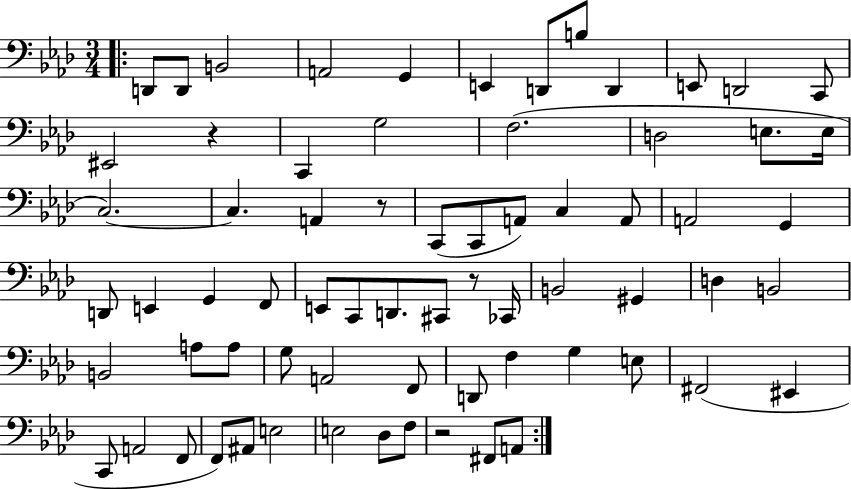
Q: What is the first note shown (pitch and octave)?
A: D2